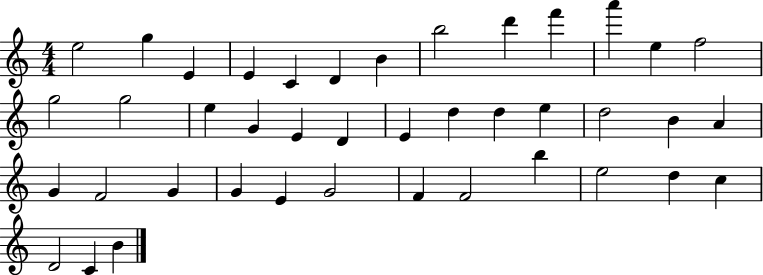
E5/h G5/q E4/q E4/q C4/q D4/q B4/q B5/h D6/q F6/q A6/q E5/q F5/h G5/h G5/h E5/q G4/q E4/q D4/q E4/q D5/q D5/q E5/q D5/h B4/q A4/q G4/q F4/h G4/q G4/q E4/q G4/h F4/q F4/h B5/q E5/h D5/q C5/q D4/h C4/q B4/q